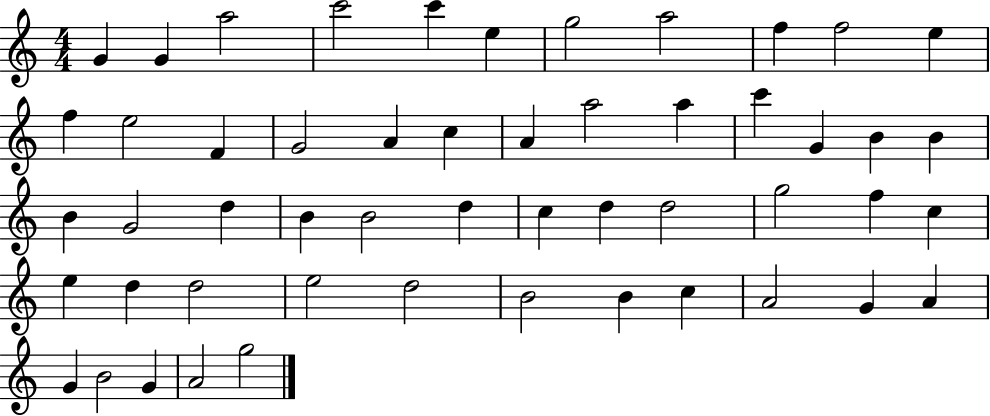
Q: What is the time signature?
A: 4/4